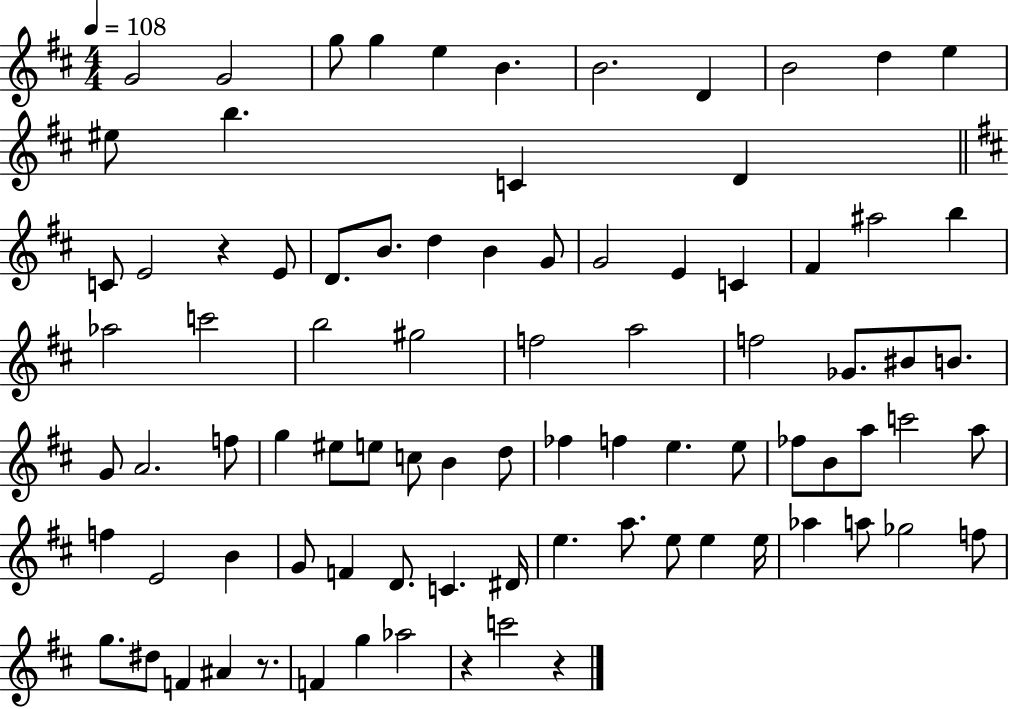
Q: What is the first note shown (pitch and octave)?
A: G4